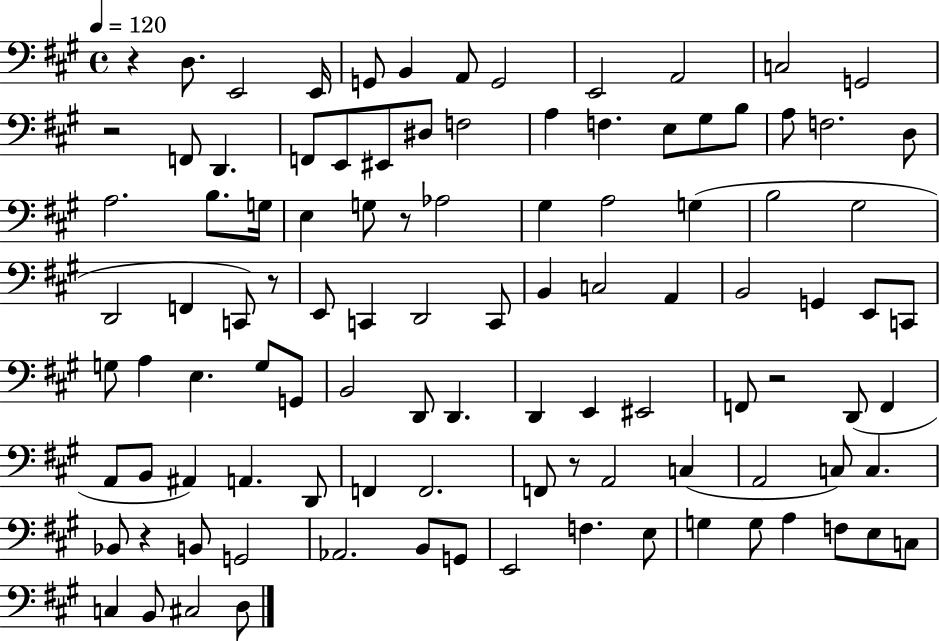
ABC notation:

X:1
T:
M:C
L:1/8
Q:1/4=120
K:A clef=bass
z2 D,3/2 E,,4 E,,/2 | =G,, B,,2 A,, =G,,4 | E,,4 A,,4 | =C,4 =G,,4 |
z4 =F,, D,,3 | =F,, E,, ^E,, ^D, =F,4 | A,2 =F,3 E, G, B, | A, =F,6 D, |
A,6 B,3/2 =G,/2 | E,2 =G, z _A,4 | G,2 A,4 (=G,2 | B,4 G,4 |
D,,4 =F,,2 =C,,) z | E,, =C,,2 D,,4 =C,, | B,,2 =C,4 A,,2 | B,,4 =G,,2 E,, =C,, |
=G, A,2 E,3 =G, =G,, | B,,4 D,, D,,3 | D,,2 E,,2 ^E,,4 | =F,, z4 (D,, =F,,2 |
A,, B,, ^A,,2) =A,,3 D,, | =F,,2 =F,,6 | =F,, z A,,4 (=C,2 | A,,4 =C,) =C,3 |
_B,, z2 =B,, =G,,4 | _A,,6 B,, =G,, | E,,4 =F,3 E, | =G,2 =G, A,2 =F, E, =C, |
=C,2 B,, ^C,4 D, |]